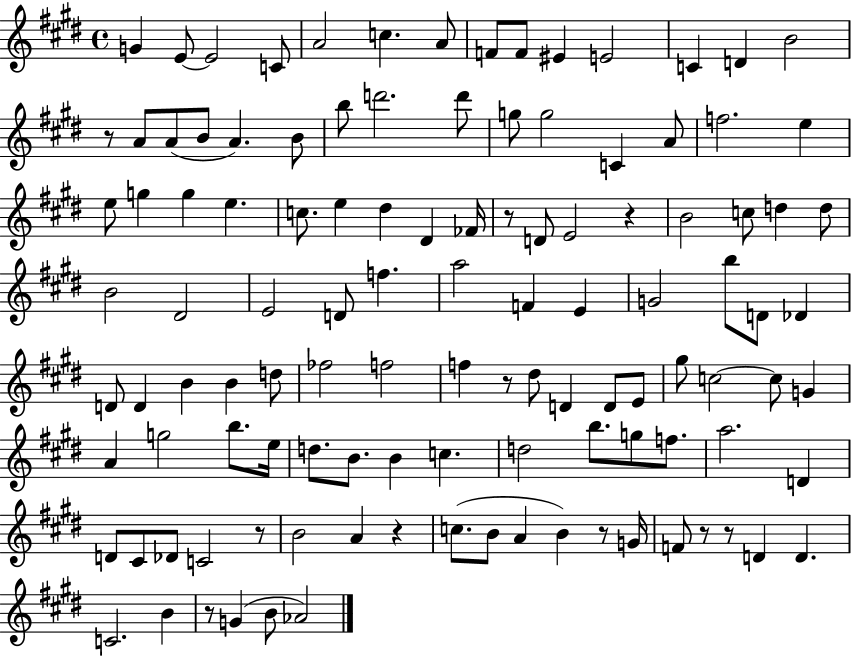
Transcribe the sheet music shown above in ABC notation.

X:1
T:
M:C
L:1/8
K:E
=G2 E- E4 =C | A4 =c3 A | =F =F ^E2 =E4 | =C2 =D2 B4 |
z A (A B A3) B | b =d'6 =d' | =g =g4 =C2 A | =f6 e2 |
e =g2 =g2 e3 | =c3/2 e2 d2 D2 _F/2 | z =D E4 z2 | B4 =c =d2 =d |
B4 D4 | E4 =D =f3 | a4 =F2 E2 | =G4 b =D _D2 |
=D =D2 B2 B2 =d | _f4 =f4 | =f2 z d =D2 =D E | g =c4- =c =G2 |
A2 =g4 b3/2 e/2 | =d3/2 B3/2 B2 =c3 | =d4 b3/2 =g =f3/2 | a6 =D2 |
=D C _D =C4 z | B4 A2 z2 | (=c3/2 B A2 B2) z =G/2 | =F z z =D2 =D3 |
=C6 B2 | z (=G2 B _A4) |]